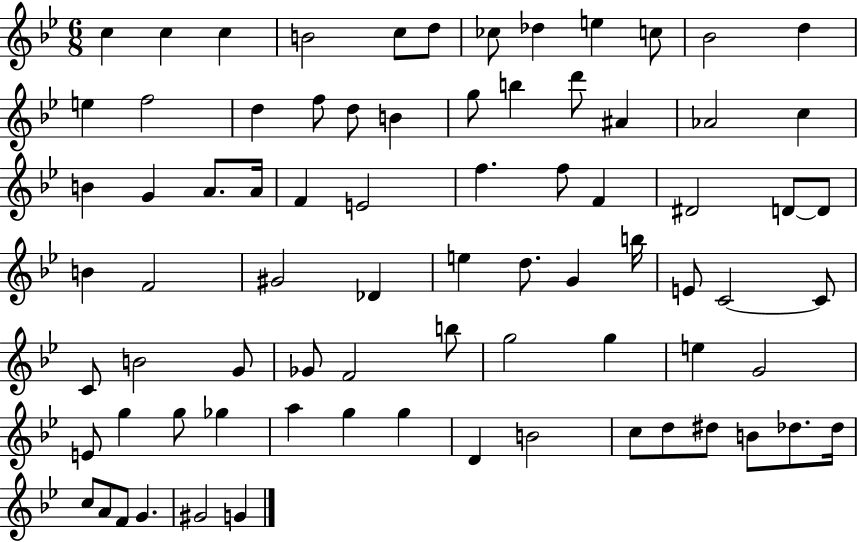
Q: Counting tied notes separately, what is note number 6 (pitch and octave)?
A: D5